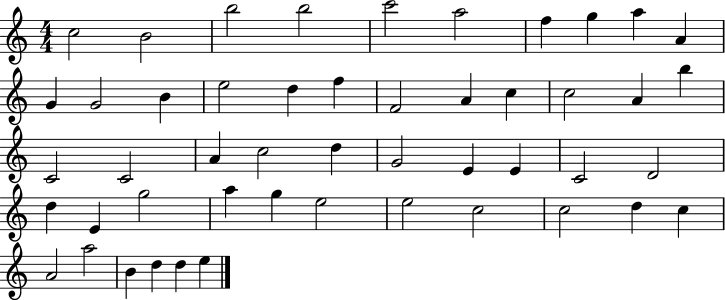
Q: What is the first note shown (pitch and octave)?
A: C5